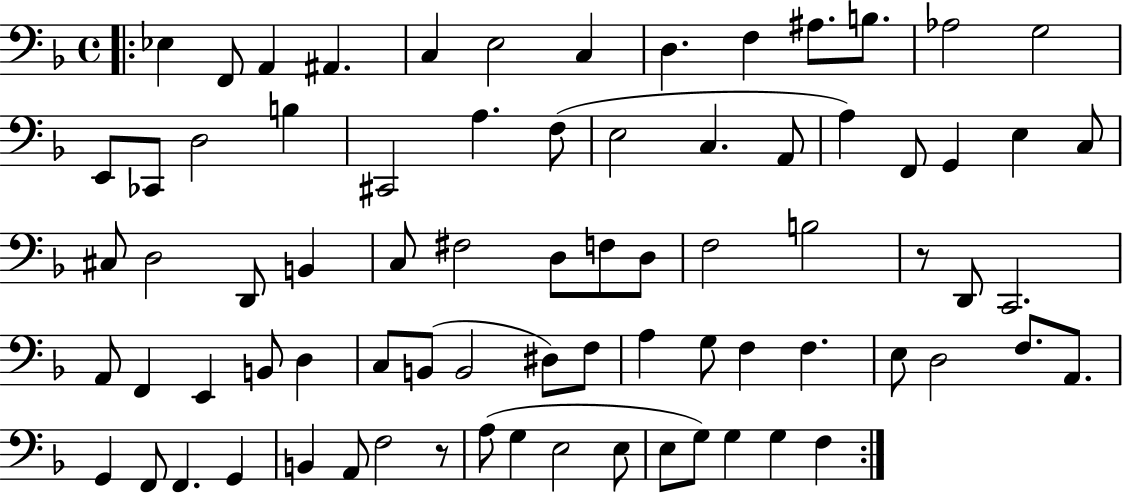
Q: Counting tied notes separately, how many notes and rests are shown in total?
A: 77